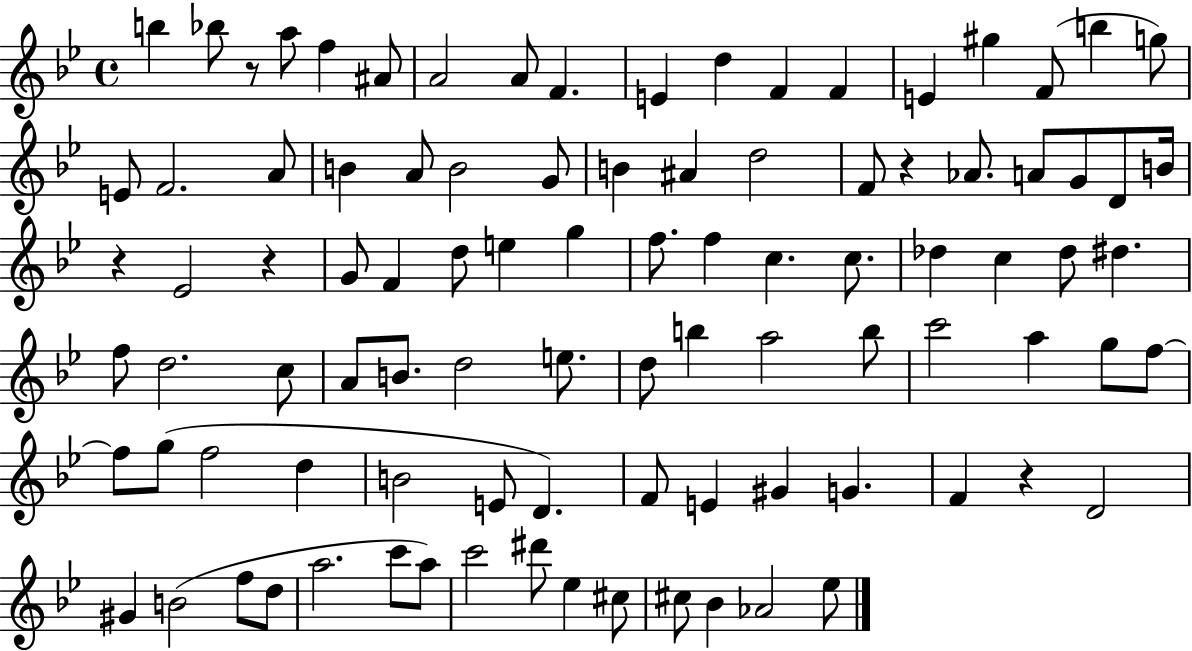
{
  \clef treble
  \time 4/4
  \defaultTimeSignature
  \key bes \major
  b''4 bes''8 r8 a''8 f''4 ais'8 | a'2 a'8 f'4. | e'4 d''4 f'4 f'4 | e'4 gis''4 f'8( b''4 g''8) | \break e'8 f'2. a'8 | b'4 a'8 b'2 g'8 | b'4 ais'4 d''2 | f'8 r4 aes'8. a'8 g'8 d'8 b'16 | \break r4 ees'2 r4 | g'8 f'4 d''8 e''4 g''4 | f''8. f''4 c''4. c''8. | des''4 c''4 des''8 dis''4. | \break f''8 d''2. c''8 | a'8 b'8. d''2 e''8. | d''8 b''4 a''2 b''8 | c'''2 a''4 g''8 f''8~ | \break f''8 g''8( f''2 d''4 | b'2 e'8 d'4.) | f'8 e'4 gis'4 g'4. | f'4 r4 d'2 | \break gis'4 b'2( f''8 d''8 | a''2. c'''8 a''8) | c'''2 dis'''8 ees''4 cis''8 | cis''8 bes'4 aes'2 ees''8 | \break \bar "|."
}